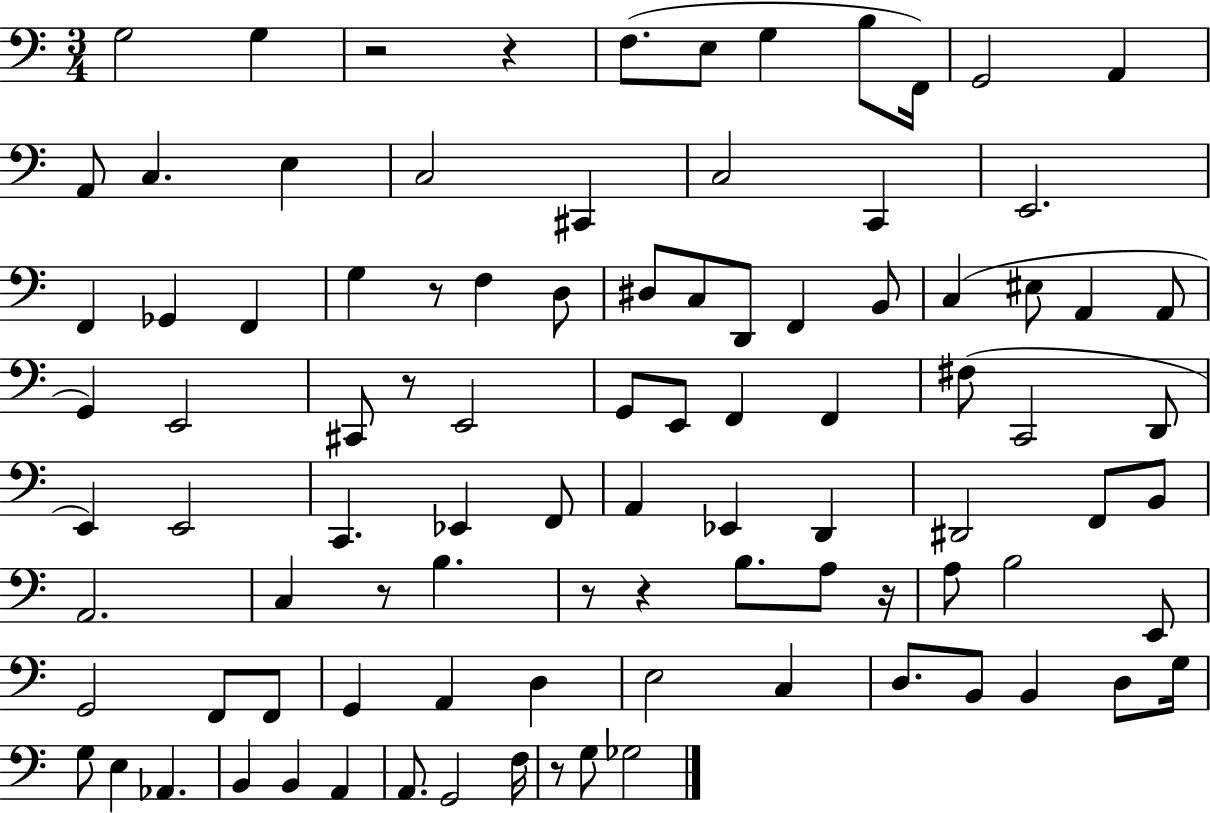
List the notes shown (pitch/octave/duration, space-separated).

G3/h G3/q R/h R/q F3/e. E3/e G3/q B3/e F2/s G2/h A2/q A2/e C3/q. E3/q C3/h C#2/q C3/h C2/q E2/h. F2/q Gb2/q F2/q G3/q R/e F3/q D3/e D#3/e C3/e D2/e F2/q B2/e C3/q E#3/e A2/q A2/e G2/q E2/h C#2/e R/e E2/h G2/e E2/e F2/q F2/q F#3/e C2/h D2/e E2/q E2/h C2/q. Eb2/q F2/e A2/q Eb2/q D2/q D#2/h F2/e B2/e A2/h. C3/q R/e B3/q. R/e R/q B3/e. A3/e R/s A3/e B3/h E2/e G2/h F2/e F2/e G2/q A2/q D3/q E3/h C3/q D3/e. B2/e B2/q D3/e G3/s G3/e E3/q Ab2/q. B2/q B2/q A2/q A2/e. G2/h F3/s R/e G3/e Gb3/h